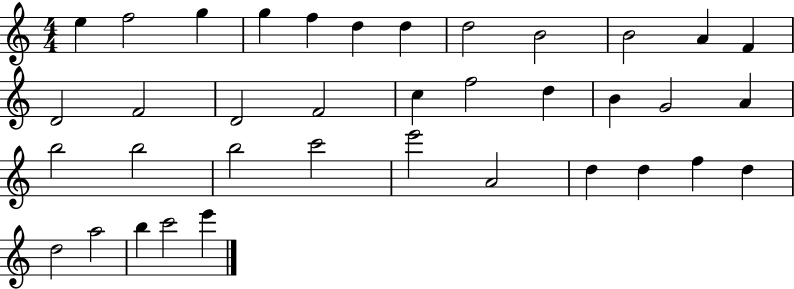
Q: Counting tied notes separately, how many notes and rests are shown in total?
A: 37